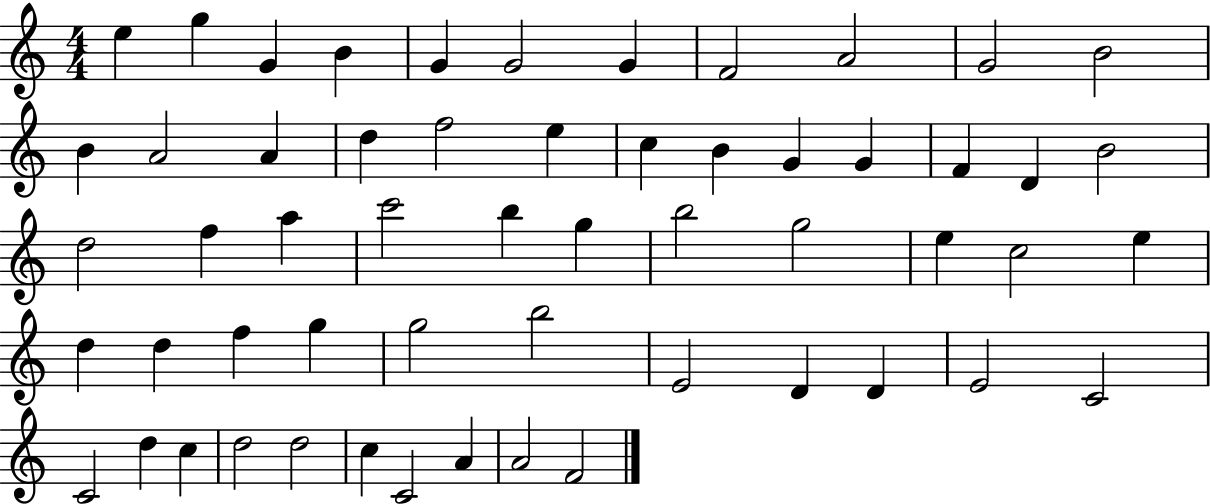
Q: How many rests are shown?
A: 0